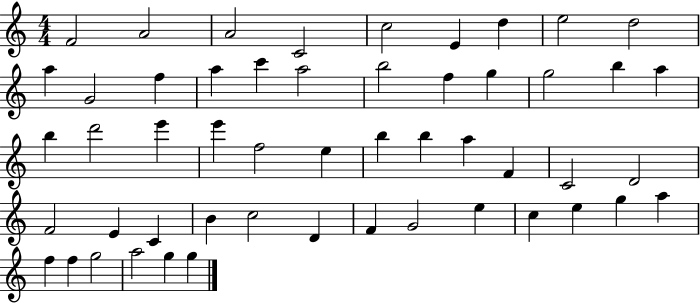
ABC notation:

X:1
T:
M:4/4
L:1/8
K:C
F4 A4 | A4 C4 | c4 E2 d2 | e4 d4 |
a2 G4 f2 | a2 c'2 a4 | b4 f2 g2 | g4 b2 a2 |
b2 d'4 e'2 | e'2 f4 e2 | b2 b2 a2 F2 | C4 D4 |
F4 E2 C2 | B2 c4 D2 | F2 G4 e2 | c2 e2 g2 a2 |
f2 f2 g4 | a4 g2 g2 |]